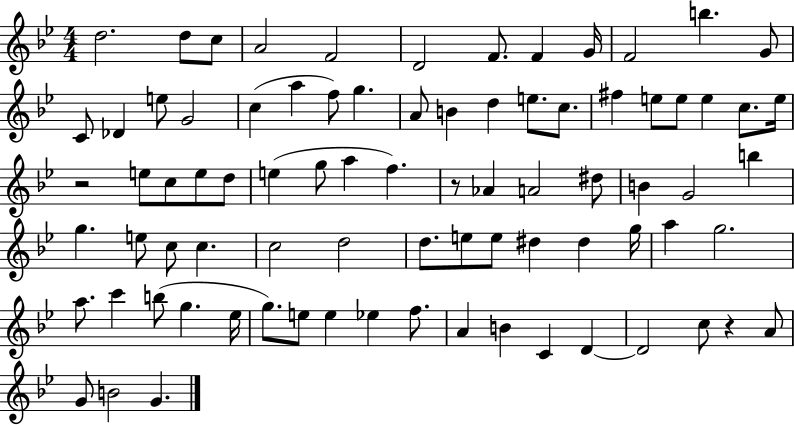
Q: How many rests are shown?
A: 3